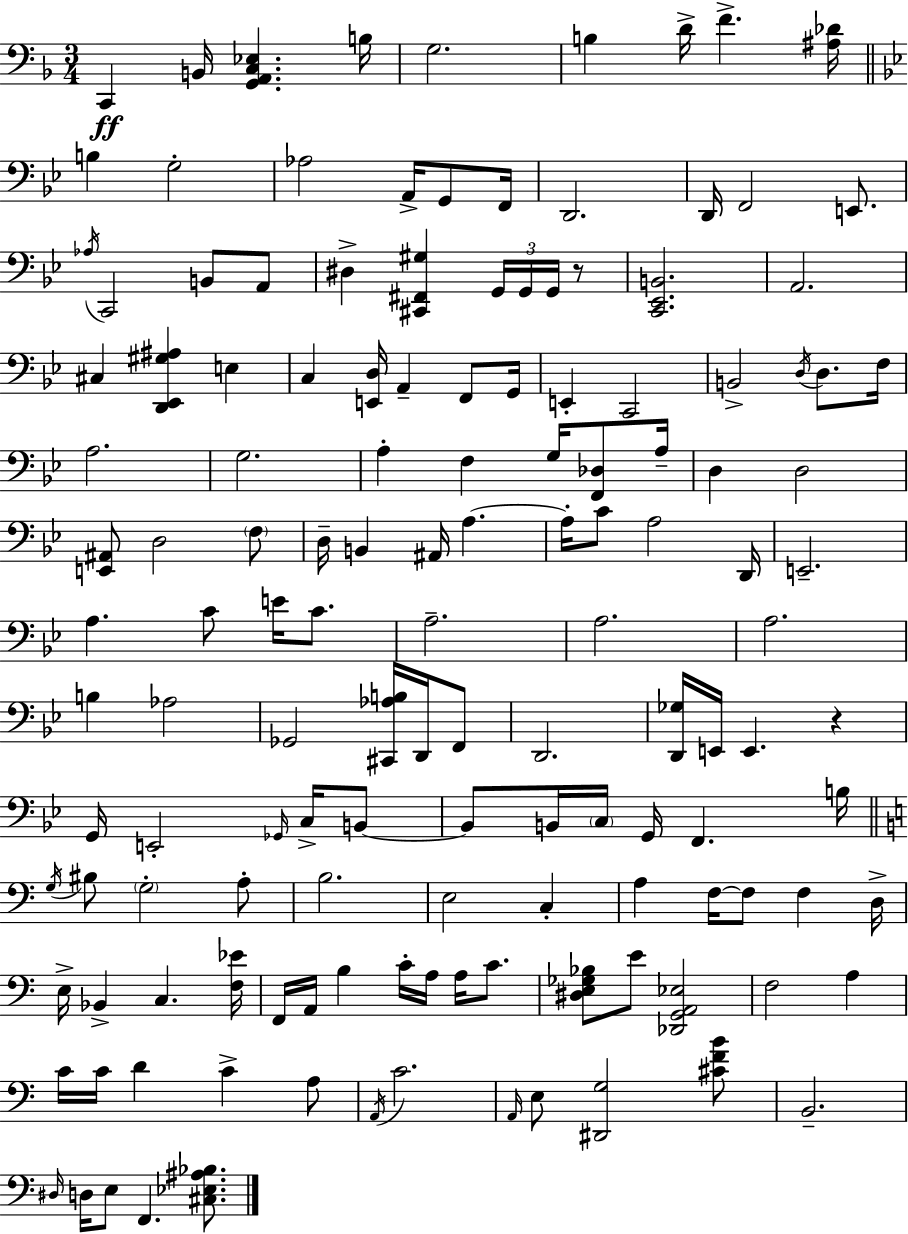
{
  \clef bass
  \numericTimeSignature
  \time 3/4
  \key d \minor
  c,4\ff b,16 <g, a, c ees>4. b16 | g2. | b4 d'16-> f'4.-> <ais des'>16 | \bar "||" \break \key bes \major b4 g2-. | aes2 a,16-> g,8 f,16 | d,2. | d,16 f,2 e,8. | \break \acciaccatura { aes16 } c,2 b,8 a,8 | dis4-> <cis, fis, gis>4 \tuplet 3/2 { g,16 g,16 g,16 } r8 | <c, ees, b,>2. | a,2. | \break cis4 <d, ees, gis ais>4 e4 | c4 <e, d>16 a,4-- f,8 g,16 | e,4-. c,2 | b,2-> \acciaccatura { d16 } d8. f16 | \break a2. | g2. | a4-. f4 g16 <f, des>8 a16-- | d4 d2 | \break <e, ais,>8 d2 \parenthesize f8 | d16-- b,4 ais,16 a4.~ | a16-. c'8 a2 d,16 | e,2.-- | \break a4. c'8 e'16 c'8. | a2.-- | a2. | a2. | \break b4 aes2 | ges,2 <cis, aes b>16 d,16 f,8 | d,2. | <d, ges>16 e,16 e,4. r4 | \break g,16 e,2-. \grace { ges,16 } c16-> b,8~ | b,8 b,16 \parenthesize c16 g,16 f,4. b16 | \bar "||" \break \key c \major \acciaccatura { g16 } bis8 \parenthesize g2-. a8-. | b2. | e2 c4-. | a4 f16~ f8 f4 d16-> | \break e16-> bes,4-> c4. <f ees'>16 | f,16 a,16 b4 c'16-. a16 a16 c'8. | <dis e ges bes>8 e'8 <des, g, a, ees>2 | f2 a4 | \break c'16 c'16 d'4 c'4-> a8 | \acciaccatura { a,16 } c'2. | \grace { a,16 } e8 <dis, g>2 <cis' f' b'>8 | b,2.-- | \break \grace { dis16 } d16 e8 f,4. <cis ees ais bes>8. | \bar "|."
}